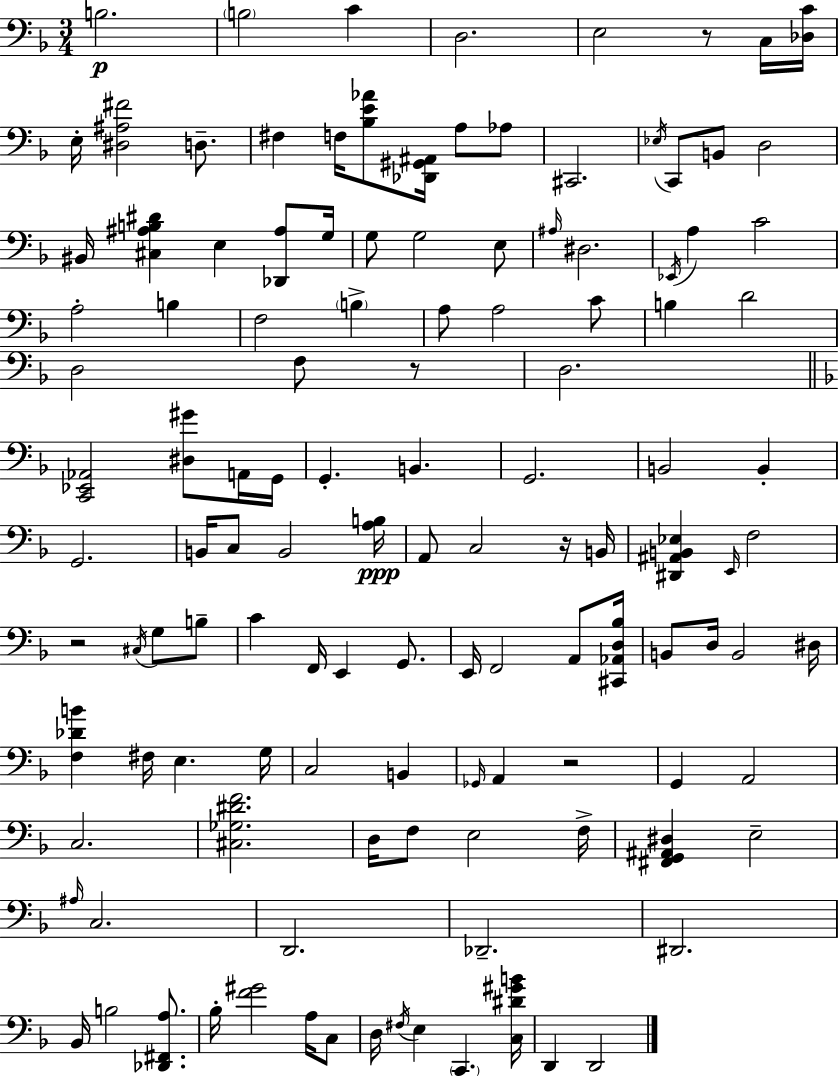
B3/h. B3/h C4/q D3/h. E3/h R/e C3/s [Db3,C4]/s E3/s [D#3,A#3,F#4]/h D3/e. F#3/q F3/s [Bb3,E4,Ab4]/e [Db2,G#2,A#2]/s A3/e Ab3/e C#2/h. {Eb3/s} C2/e B2/e D3/h B#2/s [C#3,A#3,B3,D#4]/q E3/q [Db2,A#3]/e G3/s G3/e G3/h E3/e {A#3/s} D#3/h. {Eb2/s} A3/q C4/h A3/h B3/q F3/h B3/q A3/e A3/h C4/e B3/q D4/h D3/h F3/e R/e D3/h. [C2,Eb2,Ab2]/h [D#3,G#4]/e A2/s G2/s G2/q. B2/q. G2/h. B2/h B2/q G2/h. B2/s C3/e B2/h [A3,B3]/s A2/e C3/h R/s B2/s [D#2,A#2,B2,Eb3]/q {E2/s} F3/h R/h {C#3/s} G3/e B3/e C4/q F2/s E2/q G2/e. E2/s F2/h A2/e [C#2,Ab2,D3,Bb3]/s B2/e D3/s B2/h D#3/s [F3,Db4,B4]/q F#3/s E3/q. G3/s C3/h B2/q {Gb2/s} A2/q R/h G2/q A2/h C3/h. [C#3,Gb3,D#4,F4]/h. D3/s F3/e E3/h F3/s [F#2,G2,A#2,D#3]/q E3/h {A#3/s} C3/h. D2/h. Db2/h. D#2/h. Bb2/s B3/h [Db2,F#2,A3]/e. Bb3/s [F4,G#4]/h A3/s C3/e D3/s {F#3/s} E3/q C2/q. [C3,D#4,G#4,B4]/s D2/q D2/h